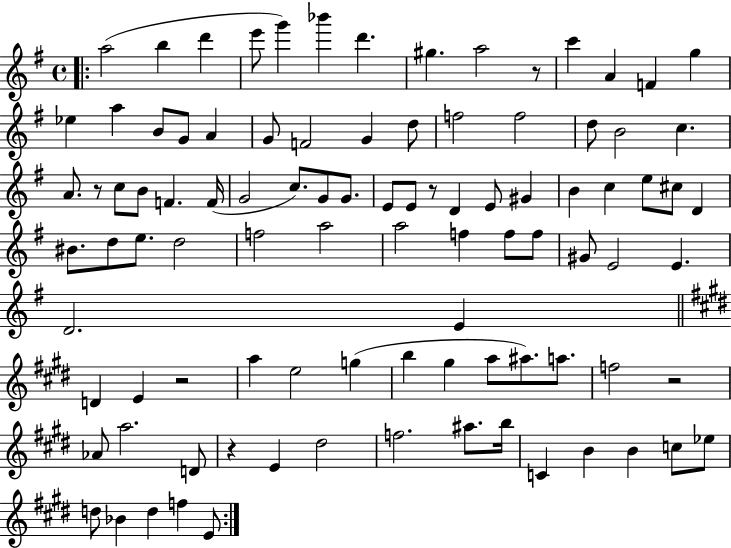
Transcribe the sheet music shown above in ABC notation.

X:1
T:
M:C
L:1/8
K:G
|: (a4 b2 d'2 | e' g'2) _b'2 d'3 | ^g3 a4 z | c'2 A2 =F2 g2 |
_e2 a2 B G A2 | G =F4 G2 d | =f4 =f4 | d B4 c3 |
A3/2 z c B =F3 (=F/2 | G4 c3/2) G G3/2 | E E z D2 E ^G2 | B2 c2 e ^c D2 |
^B3/2 d e3/2 d4 | =f4 a4 | a4 =f2 =f =f | ^G E4 E3 |
D6 E2 ||
K:E
=D2 E2 z4 | a2 e4 (=g2 | b2 g2 a ^a3/2) =a3/2 | =f4 z4 |
_A =a6 =D | z2 E2 d4 | =f6 ^a3/2 b/2 | =C2 B2 B2 =c _e |
=d _B2 =d2 =f2 E :|